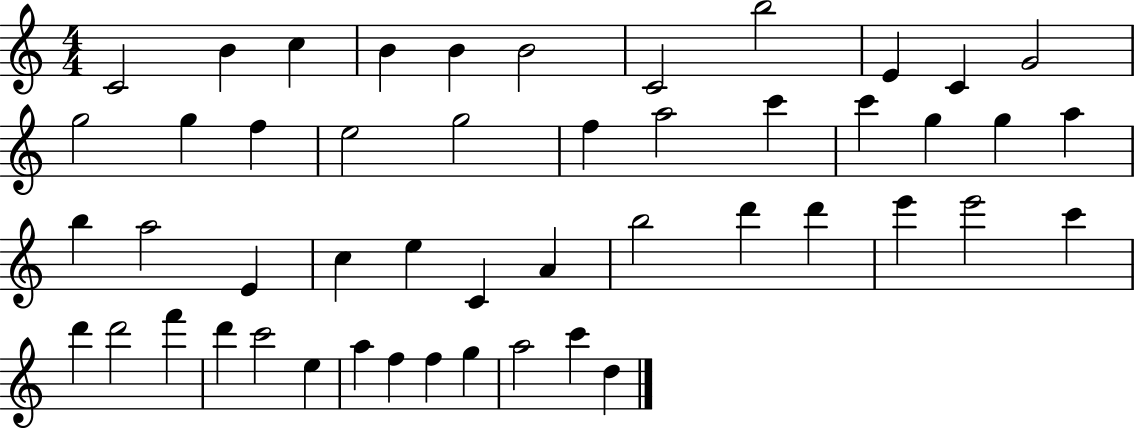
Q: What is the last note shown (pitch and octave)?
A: D5